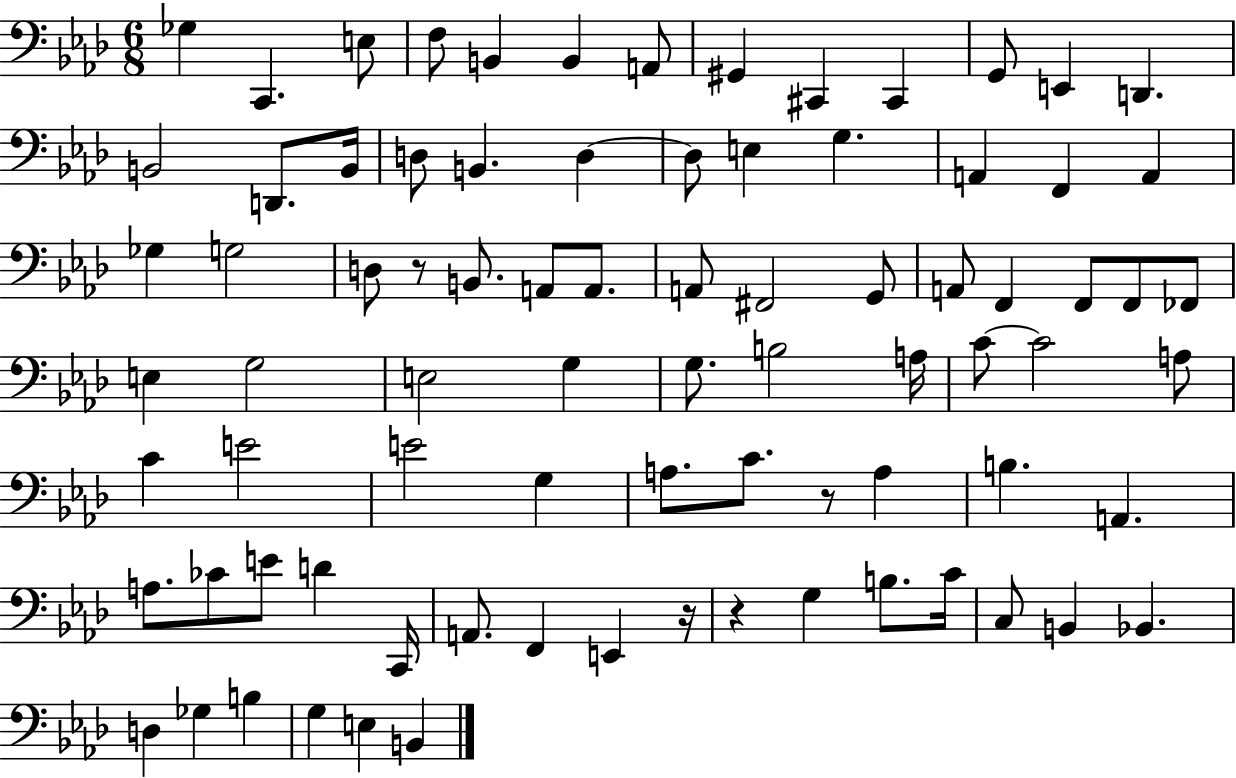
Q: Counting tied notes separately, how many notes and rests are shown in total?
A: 82